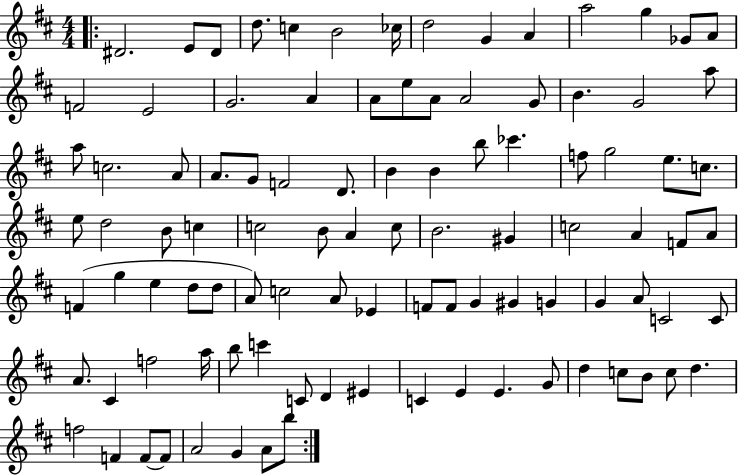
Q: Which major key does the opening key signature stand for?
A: D major